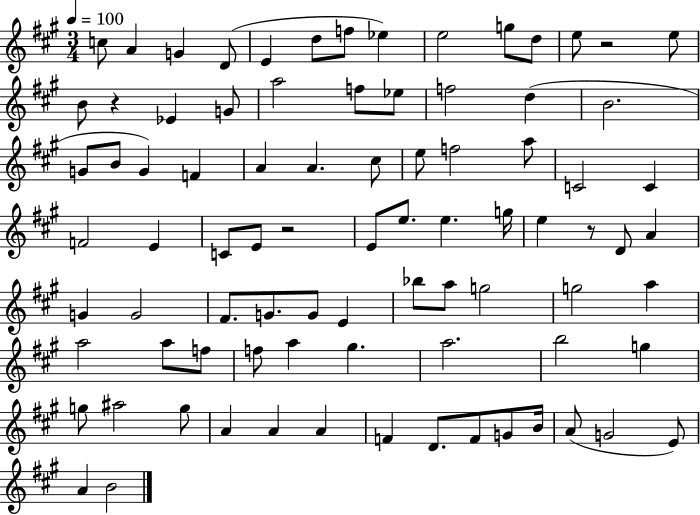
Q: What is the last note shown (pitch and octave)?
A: B4